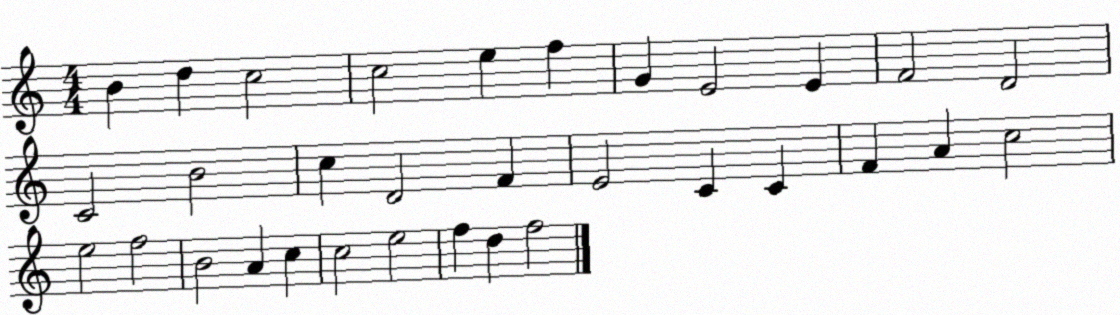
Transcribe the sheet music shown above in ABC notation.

X:1
T:
M:4/4
L:1/8
K:C
B2 d2 c4 | c4 e2 f2 | G2 E4 E2 | F4 D4 |
C4 B4 | c2 D4 F2 | E4 C2 C2 | F2 A2 c4 |
e4 f4 | B4 A2 c2 | c4 e4 | f2 d2 f4 |]